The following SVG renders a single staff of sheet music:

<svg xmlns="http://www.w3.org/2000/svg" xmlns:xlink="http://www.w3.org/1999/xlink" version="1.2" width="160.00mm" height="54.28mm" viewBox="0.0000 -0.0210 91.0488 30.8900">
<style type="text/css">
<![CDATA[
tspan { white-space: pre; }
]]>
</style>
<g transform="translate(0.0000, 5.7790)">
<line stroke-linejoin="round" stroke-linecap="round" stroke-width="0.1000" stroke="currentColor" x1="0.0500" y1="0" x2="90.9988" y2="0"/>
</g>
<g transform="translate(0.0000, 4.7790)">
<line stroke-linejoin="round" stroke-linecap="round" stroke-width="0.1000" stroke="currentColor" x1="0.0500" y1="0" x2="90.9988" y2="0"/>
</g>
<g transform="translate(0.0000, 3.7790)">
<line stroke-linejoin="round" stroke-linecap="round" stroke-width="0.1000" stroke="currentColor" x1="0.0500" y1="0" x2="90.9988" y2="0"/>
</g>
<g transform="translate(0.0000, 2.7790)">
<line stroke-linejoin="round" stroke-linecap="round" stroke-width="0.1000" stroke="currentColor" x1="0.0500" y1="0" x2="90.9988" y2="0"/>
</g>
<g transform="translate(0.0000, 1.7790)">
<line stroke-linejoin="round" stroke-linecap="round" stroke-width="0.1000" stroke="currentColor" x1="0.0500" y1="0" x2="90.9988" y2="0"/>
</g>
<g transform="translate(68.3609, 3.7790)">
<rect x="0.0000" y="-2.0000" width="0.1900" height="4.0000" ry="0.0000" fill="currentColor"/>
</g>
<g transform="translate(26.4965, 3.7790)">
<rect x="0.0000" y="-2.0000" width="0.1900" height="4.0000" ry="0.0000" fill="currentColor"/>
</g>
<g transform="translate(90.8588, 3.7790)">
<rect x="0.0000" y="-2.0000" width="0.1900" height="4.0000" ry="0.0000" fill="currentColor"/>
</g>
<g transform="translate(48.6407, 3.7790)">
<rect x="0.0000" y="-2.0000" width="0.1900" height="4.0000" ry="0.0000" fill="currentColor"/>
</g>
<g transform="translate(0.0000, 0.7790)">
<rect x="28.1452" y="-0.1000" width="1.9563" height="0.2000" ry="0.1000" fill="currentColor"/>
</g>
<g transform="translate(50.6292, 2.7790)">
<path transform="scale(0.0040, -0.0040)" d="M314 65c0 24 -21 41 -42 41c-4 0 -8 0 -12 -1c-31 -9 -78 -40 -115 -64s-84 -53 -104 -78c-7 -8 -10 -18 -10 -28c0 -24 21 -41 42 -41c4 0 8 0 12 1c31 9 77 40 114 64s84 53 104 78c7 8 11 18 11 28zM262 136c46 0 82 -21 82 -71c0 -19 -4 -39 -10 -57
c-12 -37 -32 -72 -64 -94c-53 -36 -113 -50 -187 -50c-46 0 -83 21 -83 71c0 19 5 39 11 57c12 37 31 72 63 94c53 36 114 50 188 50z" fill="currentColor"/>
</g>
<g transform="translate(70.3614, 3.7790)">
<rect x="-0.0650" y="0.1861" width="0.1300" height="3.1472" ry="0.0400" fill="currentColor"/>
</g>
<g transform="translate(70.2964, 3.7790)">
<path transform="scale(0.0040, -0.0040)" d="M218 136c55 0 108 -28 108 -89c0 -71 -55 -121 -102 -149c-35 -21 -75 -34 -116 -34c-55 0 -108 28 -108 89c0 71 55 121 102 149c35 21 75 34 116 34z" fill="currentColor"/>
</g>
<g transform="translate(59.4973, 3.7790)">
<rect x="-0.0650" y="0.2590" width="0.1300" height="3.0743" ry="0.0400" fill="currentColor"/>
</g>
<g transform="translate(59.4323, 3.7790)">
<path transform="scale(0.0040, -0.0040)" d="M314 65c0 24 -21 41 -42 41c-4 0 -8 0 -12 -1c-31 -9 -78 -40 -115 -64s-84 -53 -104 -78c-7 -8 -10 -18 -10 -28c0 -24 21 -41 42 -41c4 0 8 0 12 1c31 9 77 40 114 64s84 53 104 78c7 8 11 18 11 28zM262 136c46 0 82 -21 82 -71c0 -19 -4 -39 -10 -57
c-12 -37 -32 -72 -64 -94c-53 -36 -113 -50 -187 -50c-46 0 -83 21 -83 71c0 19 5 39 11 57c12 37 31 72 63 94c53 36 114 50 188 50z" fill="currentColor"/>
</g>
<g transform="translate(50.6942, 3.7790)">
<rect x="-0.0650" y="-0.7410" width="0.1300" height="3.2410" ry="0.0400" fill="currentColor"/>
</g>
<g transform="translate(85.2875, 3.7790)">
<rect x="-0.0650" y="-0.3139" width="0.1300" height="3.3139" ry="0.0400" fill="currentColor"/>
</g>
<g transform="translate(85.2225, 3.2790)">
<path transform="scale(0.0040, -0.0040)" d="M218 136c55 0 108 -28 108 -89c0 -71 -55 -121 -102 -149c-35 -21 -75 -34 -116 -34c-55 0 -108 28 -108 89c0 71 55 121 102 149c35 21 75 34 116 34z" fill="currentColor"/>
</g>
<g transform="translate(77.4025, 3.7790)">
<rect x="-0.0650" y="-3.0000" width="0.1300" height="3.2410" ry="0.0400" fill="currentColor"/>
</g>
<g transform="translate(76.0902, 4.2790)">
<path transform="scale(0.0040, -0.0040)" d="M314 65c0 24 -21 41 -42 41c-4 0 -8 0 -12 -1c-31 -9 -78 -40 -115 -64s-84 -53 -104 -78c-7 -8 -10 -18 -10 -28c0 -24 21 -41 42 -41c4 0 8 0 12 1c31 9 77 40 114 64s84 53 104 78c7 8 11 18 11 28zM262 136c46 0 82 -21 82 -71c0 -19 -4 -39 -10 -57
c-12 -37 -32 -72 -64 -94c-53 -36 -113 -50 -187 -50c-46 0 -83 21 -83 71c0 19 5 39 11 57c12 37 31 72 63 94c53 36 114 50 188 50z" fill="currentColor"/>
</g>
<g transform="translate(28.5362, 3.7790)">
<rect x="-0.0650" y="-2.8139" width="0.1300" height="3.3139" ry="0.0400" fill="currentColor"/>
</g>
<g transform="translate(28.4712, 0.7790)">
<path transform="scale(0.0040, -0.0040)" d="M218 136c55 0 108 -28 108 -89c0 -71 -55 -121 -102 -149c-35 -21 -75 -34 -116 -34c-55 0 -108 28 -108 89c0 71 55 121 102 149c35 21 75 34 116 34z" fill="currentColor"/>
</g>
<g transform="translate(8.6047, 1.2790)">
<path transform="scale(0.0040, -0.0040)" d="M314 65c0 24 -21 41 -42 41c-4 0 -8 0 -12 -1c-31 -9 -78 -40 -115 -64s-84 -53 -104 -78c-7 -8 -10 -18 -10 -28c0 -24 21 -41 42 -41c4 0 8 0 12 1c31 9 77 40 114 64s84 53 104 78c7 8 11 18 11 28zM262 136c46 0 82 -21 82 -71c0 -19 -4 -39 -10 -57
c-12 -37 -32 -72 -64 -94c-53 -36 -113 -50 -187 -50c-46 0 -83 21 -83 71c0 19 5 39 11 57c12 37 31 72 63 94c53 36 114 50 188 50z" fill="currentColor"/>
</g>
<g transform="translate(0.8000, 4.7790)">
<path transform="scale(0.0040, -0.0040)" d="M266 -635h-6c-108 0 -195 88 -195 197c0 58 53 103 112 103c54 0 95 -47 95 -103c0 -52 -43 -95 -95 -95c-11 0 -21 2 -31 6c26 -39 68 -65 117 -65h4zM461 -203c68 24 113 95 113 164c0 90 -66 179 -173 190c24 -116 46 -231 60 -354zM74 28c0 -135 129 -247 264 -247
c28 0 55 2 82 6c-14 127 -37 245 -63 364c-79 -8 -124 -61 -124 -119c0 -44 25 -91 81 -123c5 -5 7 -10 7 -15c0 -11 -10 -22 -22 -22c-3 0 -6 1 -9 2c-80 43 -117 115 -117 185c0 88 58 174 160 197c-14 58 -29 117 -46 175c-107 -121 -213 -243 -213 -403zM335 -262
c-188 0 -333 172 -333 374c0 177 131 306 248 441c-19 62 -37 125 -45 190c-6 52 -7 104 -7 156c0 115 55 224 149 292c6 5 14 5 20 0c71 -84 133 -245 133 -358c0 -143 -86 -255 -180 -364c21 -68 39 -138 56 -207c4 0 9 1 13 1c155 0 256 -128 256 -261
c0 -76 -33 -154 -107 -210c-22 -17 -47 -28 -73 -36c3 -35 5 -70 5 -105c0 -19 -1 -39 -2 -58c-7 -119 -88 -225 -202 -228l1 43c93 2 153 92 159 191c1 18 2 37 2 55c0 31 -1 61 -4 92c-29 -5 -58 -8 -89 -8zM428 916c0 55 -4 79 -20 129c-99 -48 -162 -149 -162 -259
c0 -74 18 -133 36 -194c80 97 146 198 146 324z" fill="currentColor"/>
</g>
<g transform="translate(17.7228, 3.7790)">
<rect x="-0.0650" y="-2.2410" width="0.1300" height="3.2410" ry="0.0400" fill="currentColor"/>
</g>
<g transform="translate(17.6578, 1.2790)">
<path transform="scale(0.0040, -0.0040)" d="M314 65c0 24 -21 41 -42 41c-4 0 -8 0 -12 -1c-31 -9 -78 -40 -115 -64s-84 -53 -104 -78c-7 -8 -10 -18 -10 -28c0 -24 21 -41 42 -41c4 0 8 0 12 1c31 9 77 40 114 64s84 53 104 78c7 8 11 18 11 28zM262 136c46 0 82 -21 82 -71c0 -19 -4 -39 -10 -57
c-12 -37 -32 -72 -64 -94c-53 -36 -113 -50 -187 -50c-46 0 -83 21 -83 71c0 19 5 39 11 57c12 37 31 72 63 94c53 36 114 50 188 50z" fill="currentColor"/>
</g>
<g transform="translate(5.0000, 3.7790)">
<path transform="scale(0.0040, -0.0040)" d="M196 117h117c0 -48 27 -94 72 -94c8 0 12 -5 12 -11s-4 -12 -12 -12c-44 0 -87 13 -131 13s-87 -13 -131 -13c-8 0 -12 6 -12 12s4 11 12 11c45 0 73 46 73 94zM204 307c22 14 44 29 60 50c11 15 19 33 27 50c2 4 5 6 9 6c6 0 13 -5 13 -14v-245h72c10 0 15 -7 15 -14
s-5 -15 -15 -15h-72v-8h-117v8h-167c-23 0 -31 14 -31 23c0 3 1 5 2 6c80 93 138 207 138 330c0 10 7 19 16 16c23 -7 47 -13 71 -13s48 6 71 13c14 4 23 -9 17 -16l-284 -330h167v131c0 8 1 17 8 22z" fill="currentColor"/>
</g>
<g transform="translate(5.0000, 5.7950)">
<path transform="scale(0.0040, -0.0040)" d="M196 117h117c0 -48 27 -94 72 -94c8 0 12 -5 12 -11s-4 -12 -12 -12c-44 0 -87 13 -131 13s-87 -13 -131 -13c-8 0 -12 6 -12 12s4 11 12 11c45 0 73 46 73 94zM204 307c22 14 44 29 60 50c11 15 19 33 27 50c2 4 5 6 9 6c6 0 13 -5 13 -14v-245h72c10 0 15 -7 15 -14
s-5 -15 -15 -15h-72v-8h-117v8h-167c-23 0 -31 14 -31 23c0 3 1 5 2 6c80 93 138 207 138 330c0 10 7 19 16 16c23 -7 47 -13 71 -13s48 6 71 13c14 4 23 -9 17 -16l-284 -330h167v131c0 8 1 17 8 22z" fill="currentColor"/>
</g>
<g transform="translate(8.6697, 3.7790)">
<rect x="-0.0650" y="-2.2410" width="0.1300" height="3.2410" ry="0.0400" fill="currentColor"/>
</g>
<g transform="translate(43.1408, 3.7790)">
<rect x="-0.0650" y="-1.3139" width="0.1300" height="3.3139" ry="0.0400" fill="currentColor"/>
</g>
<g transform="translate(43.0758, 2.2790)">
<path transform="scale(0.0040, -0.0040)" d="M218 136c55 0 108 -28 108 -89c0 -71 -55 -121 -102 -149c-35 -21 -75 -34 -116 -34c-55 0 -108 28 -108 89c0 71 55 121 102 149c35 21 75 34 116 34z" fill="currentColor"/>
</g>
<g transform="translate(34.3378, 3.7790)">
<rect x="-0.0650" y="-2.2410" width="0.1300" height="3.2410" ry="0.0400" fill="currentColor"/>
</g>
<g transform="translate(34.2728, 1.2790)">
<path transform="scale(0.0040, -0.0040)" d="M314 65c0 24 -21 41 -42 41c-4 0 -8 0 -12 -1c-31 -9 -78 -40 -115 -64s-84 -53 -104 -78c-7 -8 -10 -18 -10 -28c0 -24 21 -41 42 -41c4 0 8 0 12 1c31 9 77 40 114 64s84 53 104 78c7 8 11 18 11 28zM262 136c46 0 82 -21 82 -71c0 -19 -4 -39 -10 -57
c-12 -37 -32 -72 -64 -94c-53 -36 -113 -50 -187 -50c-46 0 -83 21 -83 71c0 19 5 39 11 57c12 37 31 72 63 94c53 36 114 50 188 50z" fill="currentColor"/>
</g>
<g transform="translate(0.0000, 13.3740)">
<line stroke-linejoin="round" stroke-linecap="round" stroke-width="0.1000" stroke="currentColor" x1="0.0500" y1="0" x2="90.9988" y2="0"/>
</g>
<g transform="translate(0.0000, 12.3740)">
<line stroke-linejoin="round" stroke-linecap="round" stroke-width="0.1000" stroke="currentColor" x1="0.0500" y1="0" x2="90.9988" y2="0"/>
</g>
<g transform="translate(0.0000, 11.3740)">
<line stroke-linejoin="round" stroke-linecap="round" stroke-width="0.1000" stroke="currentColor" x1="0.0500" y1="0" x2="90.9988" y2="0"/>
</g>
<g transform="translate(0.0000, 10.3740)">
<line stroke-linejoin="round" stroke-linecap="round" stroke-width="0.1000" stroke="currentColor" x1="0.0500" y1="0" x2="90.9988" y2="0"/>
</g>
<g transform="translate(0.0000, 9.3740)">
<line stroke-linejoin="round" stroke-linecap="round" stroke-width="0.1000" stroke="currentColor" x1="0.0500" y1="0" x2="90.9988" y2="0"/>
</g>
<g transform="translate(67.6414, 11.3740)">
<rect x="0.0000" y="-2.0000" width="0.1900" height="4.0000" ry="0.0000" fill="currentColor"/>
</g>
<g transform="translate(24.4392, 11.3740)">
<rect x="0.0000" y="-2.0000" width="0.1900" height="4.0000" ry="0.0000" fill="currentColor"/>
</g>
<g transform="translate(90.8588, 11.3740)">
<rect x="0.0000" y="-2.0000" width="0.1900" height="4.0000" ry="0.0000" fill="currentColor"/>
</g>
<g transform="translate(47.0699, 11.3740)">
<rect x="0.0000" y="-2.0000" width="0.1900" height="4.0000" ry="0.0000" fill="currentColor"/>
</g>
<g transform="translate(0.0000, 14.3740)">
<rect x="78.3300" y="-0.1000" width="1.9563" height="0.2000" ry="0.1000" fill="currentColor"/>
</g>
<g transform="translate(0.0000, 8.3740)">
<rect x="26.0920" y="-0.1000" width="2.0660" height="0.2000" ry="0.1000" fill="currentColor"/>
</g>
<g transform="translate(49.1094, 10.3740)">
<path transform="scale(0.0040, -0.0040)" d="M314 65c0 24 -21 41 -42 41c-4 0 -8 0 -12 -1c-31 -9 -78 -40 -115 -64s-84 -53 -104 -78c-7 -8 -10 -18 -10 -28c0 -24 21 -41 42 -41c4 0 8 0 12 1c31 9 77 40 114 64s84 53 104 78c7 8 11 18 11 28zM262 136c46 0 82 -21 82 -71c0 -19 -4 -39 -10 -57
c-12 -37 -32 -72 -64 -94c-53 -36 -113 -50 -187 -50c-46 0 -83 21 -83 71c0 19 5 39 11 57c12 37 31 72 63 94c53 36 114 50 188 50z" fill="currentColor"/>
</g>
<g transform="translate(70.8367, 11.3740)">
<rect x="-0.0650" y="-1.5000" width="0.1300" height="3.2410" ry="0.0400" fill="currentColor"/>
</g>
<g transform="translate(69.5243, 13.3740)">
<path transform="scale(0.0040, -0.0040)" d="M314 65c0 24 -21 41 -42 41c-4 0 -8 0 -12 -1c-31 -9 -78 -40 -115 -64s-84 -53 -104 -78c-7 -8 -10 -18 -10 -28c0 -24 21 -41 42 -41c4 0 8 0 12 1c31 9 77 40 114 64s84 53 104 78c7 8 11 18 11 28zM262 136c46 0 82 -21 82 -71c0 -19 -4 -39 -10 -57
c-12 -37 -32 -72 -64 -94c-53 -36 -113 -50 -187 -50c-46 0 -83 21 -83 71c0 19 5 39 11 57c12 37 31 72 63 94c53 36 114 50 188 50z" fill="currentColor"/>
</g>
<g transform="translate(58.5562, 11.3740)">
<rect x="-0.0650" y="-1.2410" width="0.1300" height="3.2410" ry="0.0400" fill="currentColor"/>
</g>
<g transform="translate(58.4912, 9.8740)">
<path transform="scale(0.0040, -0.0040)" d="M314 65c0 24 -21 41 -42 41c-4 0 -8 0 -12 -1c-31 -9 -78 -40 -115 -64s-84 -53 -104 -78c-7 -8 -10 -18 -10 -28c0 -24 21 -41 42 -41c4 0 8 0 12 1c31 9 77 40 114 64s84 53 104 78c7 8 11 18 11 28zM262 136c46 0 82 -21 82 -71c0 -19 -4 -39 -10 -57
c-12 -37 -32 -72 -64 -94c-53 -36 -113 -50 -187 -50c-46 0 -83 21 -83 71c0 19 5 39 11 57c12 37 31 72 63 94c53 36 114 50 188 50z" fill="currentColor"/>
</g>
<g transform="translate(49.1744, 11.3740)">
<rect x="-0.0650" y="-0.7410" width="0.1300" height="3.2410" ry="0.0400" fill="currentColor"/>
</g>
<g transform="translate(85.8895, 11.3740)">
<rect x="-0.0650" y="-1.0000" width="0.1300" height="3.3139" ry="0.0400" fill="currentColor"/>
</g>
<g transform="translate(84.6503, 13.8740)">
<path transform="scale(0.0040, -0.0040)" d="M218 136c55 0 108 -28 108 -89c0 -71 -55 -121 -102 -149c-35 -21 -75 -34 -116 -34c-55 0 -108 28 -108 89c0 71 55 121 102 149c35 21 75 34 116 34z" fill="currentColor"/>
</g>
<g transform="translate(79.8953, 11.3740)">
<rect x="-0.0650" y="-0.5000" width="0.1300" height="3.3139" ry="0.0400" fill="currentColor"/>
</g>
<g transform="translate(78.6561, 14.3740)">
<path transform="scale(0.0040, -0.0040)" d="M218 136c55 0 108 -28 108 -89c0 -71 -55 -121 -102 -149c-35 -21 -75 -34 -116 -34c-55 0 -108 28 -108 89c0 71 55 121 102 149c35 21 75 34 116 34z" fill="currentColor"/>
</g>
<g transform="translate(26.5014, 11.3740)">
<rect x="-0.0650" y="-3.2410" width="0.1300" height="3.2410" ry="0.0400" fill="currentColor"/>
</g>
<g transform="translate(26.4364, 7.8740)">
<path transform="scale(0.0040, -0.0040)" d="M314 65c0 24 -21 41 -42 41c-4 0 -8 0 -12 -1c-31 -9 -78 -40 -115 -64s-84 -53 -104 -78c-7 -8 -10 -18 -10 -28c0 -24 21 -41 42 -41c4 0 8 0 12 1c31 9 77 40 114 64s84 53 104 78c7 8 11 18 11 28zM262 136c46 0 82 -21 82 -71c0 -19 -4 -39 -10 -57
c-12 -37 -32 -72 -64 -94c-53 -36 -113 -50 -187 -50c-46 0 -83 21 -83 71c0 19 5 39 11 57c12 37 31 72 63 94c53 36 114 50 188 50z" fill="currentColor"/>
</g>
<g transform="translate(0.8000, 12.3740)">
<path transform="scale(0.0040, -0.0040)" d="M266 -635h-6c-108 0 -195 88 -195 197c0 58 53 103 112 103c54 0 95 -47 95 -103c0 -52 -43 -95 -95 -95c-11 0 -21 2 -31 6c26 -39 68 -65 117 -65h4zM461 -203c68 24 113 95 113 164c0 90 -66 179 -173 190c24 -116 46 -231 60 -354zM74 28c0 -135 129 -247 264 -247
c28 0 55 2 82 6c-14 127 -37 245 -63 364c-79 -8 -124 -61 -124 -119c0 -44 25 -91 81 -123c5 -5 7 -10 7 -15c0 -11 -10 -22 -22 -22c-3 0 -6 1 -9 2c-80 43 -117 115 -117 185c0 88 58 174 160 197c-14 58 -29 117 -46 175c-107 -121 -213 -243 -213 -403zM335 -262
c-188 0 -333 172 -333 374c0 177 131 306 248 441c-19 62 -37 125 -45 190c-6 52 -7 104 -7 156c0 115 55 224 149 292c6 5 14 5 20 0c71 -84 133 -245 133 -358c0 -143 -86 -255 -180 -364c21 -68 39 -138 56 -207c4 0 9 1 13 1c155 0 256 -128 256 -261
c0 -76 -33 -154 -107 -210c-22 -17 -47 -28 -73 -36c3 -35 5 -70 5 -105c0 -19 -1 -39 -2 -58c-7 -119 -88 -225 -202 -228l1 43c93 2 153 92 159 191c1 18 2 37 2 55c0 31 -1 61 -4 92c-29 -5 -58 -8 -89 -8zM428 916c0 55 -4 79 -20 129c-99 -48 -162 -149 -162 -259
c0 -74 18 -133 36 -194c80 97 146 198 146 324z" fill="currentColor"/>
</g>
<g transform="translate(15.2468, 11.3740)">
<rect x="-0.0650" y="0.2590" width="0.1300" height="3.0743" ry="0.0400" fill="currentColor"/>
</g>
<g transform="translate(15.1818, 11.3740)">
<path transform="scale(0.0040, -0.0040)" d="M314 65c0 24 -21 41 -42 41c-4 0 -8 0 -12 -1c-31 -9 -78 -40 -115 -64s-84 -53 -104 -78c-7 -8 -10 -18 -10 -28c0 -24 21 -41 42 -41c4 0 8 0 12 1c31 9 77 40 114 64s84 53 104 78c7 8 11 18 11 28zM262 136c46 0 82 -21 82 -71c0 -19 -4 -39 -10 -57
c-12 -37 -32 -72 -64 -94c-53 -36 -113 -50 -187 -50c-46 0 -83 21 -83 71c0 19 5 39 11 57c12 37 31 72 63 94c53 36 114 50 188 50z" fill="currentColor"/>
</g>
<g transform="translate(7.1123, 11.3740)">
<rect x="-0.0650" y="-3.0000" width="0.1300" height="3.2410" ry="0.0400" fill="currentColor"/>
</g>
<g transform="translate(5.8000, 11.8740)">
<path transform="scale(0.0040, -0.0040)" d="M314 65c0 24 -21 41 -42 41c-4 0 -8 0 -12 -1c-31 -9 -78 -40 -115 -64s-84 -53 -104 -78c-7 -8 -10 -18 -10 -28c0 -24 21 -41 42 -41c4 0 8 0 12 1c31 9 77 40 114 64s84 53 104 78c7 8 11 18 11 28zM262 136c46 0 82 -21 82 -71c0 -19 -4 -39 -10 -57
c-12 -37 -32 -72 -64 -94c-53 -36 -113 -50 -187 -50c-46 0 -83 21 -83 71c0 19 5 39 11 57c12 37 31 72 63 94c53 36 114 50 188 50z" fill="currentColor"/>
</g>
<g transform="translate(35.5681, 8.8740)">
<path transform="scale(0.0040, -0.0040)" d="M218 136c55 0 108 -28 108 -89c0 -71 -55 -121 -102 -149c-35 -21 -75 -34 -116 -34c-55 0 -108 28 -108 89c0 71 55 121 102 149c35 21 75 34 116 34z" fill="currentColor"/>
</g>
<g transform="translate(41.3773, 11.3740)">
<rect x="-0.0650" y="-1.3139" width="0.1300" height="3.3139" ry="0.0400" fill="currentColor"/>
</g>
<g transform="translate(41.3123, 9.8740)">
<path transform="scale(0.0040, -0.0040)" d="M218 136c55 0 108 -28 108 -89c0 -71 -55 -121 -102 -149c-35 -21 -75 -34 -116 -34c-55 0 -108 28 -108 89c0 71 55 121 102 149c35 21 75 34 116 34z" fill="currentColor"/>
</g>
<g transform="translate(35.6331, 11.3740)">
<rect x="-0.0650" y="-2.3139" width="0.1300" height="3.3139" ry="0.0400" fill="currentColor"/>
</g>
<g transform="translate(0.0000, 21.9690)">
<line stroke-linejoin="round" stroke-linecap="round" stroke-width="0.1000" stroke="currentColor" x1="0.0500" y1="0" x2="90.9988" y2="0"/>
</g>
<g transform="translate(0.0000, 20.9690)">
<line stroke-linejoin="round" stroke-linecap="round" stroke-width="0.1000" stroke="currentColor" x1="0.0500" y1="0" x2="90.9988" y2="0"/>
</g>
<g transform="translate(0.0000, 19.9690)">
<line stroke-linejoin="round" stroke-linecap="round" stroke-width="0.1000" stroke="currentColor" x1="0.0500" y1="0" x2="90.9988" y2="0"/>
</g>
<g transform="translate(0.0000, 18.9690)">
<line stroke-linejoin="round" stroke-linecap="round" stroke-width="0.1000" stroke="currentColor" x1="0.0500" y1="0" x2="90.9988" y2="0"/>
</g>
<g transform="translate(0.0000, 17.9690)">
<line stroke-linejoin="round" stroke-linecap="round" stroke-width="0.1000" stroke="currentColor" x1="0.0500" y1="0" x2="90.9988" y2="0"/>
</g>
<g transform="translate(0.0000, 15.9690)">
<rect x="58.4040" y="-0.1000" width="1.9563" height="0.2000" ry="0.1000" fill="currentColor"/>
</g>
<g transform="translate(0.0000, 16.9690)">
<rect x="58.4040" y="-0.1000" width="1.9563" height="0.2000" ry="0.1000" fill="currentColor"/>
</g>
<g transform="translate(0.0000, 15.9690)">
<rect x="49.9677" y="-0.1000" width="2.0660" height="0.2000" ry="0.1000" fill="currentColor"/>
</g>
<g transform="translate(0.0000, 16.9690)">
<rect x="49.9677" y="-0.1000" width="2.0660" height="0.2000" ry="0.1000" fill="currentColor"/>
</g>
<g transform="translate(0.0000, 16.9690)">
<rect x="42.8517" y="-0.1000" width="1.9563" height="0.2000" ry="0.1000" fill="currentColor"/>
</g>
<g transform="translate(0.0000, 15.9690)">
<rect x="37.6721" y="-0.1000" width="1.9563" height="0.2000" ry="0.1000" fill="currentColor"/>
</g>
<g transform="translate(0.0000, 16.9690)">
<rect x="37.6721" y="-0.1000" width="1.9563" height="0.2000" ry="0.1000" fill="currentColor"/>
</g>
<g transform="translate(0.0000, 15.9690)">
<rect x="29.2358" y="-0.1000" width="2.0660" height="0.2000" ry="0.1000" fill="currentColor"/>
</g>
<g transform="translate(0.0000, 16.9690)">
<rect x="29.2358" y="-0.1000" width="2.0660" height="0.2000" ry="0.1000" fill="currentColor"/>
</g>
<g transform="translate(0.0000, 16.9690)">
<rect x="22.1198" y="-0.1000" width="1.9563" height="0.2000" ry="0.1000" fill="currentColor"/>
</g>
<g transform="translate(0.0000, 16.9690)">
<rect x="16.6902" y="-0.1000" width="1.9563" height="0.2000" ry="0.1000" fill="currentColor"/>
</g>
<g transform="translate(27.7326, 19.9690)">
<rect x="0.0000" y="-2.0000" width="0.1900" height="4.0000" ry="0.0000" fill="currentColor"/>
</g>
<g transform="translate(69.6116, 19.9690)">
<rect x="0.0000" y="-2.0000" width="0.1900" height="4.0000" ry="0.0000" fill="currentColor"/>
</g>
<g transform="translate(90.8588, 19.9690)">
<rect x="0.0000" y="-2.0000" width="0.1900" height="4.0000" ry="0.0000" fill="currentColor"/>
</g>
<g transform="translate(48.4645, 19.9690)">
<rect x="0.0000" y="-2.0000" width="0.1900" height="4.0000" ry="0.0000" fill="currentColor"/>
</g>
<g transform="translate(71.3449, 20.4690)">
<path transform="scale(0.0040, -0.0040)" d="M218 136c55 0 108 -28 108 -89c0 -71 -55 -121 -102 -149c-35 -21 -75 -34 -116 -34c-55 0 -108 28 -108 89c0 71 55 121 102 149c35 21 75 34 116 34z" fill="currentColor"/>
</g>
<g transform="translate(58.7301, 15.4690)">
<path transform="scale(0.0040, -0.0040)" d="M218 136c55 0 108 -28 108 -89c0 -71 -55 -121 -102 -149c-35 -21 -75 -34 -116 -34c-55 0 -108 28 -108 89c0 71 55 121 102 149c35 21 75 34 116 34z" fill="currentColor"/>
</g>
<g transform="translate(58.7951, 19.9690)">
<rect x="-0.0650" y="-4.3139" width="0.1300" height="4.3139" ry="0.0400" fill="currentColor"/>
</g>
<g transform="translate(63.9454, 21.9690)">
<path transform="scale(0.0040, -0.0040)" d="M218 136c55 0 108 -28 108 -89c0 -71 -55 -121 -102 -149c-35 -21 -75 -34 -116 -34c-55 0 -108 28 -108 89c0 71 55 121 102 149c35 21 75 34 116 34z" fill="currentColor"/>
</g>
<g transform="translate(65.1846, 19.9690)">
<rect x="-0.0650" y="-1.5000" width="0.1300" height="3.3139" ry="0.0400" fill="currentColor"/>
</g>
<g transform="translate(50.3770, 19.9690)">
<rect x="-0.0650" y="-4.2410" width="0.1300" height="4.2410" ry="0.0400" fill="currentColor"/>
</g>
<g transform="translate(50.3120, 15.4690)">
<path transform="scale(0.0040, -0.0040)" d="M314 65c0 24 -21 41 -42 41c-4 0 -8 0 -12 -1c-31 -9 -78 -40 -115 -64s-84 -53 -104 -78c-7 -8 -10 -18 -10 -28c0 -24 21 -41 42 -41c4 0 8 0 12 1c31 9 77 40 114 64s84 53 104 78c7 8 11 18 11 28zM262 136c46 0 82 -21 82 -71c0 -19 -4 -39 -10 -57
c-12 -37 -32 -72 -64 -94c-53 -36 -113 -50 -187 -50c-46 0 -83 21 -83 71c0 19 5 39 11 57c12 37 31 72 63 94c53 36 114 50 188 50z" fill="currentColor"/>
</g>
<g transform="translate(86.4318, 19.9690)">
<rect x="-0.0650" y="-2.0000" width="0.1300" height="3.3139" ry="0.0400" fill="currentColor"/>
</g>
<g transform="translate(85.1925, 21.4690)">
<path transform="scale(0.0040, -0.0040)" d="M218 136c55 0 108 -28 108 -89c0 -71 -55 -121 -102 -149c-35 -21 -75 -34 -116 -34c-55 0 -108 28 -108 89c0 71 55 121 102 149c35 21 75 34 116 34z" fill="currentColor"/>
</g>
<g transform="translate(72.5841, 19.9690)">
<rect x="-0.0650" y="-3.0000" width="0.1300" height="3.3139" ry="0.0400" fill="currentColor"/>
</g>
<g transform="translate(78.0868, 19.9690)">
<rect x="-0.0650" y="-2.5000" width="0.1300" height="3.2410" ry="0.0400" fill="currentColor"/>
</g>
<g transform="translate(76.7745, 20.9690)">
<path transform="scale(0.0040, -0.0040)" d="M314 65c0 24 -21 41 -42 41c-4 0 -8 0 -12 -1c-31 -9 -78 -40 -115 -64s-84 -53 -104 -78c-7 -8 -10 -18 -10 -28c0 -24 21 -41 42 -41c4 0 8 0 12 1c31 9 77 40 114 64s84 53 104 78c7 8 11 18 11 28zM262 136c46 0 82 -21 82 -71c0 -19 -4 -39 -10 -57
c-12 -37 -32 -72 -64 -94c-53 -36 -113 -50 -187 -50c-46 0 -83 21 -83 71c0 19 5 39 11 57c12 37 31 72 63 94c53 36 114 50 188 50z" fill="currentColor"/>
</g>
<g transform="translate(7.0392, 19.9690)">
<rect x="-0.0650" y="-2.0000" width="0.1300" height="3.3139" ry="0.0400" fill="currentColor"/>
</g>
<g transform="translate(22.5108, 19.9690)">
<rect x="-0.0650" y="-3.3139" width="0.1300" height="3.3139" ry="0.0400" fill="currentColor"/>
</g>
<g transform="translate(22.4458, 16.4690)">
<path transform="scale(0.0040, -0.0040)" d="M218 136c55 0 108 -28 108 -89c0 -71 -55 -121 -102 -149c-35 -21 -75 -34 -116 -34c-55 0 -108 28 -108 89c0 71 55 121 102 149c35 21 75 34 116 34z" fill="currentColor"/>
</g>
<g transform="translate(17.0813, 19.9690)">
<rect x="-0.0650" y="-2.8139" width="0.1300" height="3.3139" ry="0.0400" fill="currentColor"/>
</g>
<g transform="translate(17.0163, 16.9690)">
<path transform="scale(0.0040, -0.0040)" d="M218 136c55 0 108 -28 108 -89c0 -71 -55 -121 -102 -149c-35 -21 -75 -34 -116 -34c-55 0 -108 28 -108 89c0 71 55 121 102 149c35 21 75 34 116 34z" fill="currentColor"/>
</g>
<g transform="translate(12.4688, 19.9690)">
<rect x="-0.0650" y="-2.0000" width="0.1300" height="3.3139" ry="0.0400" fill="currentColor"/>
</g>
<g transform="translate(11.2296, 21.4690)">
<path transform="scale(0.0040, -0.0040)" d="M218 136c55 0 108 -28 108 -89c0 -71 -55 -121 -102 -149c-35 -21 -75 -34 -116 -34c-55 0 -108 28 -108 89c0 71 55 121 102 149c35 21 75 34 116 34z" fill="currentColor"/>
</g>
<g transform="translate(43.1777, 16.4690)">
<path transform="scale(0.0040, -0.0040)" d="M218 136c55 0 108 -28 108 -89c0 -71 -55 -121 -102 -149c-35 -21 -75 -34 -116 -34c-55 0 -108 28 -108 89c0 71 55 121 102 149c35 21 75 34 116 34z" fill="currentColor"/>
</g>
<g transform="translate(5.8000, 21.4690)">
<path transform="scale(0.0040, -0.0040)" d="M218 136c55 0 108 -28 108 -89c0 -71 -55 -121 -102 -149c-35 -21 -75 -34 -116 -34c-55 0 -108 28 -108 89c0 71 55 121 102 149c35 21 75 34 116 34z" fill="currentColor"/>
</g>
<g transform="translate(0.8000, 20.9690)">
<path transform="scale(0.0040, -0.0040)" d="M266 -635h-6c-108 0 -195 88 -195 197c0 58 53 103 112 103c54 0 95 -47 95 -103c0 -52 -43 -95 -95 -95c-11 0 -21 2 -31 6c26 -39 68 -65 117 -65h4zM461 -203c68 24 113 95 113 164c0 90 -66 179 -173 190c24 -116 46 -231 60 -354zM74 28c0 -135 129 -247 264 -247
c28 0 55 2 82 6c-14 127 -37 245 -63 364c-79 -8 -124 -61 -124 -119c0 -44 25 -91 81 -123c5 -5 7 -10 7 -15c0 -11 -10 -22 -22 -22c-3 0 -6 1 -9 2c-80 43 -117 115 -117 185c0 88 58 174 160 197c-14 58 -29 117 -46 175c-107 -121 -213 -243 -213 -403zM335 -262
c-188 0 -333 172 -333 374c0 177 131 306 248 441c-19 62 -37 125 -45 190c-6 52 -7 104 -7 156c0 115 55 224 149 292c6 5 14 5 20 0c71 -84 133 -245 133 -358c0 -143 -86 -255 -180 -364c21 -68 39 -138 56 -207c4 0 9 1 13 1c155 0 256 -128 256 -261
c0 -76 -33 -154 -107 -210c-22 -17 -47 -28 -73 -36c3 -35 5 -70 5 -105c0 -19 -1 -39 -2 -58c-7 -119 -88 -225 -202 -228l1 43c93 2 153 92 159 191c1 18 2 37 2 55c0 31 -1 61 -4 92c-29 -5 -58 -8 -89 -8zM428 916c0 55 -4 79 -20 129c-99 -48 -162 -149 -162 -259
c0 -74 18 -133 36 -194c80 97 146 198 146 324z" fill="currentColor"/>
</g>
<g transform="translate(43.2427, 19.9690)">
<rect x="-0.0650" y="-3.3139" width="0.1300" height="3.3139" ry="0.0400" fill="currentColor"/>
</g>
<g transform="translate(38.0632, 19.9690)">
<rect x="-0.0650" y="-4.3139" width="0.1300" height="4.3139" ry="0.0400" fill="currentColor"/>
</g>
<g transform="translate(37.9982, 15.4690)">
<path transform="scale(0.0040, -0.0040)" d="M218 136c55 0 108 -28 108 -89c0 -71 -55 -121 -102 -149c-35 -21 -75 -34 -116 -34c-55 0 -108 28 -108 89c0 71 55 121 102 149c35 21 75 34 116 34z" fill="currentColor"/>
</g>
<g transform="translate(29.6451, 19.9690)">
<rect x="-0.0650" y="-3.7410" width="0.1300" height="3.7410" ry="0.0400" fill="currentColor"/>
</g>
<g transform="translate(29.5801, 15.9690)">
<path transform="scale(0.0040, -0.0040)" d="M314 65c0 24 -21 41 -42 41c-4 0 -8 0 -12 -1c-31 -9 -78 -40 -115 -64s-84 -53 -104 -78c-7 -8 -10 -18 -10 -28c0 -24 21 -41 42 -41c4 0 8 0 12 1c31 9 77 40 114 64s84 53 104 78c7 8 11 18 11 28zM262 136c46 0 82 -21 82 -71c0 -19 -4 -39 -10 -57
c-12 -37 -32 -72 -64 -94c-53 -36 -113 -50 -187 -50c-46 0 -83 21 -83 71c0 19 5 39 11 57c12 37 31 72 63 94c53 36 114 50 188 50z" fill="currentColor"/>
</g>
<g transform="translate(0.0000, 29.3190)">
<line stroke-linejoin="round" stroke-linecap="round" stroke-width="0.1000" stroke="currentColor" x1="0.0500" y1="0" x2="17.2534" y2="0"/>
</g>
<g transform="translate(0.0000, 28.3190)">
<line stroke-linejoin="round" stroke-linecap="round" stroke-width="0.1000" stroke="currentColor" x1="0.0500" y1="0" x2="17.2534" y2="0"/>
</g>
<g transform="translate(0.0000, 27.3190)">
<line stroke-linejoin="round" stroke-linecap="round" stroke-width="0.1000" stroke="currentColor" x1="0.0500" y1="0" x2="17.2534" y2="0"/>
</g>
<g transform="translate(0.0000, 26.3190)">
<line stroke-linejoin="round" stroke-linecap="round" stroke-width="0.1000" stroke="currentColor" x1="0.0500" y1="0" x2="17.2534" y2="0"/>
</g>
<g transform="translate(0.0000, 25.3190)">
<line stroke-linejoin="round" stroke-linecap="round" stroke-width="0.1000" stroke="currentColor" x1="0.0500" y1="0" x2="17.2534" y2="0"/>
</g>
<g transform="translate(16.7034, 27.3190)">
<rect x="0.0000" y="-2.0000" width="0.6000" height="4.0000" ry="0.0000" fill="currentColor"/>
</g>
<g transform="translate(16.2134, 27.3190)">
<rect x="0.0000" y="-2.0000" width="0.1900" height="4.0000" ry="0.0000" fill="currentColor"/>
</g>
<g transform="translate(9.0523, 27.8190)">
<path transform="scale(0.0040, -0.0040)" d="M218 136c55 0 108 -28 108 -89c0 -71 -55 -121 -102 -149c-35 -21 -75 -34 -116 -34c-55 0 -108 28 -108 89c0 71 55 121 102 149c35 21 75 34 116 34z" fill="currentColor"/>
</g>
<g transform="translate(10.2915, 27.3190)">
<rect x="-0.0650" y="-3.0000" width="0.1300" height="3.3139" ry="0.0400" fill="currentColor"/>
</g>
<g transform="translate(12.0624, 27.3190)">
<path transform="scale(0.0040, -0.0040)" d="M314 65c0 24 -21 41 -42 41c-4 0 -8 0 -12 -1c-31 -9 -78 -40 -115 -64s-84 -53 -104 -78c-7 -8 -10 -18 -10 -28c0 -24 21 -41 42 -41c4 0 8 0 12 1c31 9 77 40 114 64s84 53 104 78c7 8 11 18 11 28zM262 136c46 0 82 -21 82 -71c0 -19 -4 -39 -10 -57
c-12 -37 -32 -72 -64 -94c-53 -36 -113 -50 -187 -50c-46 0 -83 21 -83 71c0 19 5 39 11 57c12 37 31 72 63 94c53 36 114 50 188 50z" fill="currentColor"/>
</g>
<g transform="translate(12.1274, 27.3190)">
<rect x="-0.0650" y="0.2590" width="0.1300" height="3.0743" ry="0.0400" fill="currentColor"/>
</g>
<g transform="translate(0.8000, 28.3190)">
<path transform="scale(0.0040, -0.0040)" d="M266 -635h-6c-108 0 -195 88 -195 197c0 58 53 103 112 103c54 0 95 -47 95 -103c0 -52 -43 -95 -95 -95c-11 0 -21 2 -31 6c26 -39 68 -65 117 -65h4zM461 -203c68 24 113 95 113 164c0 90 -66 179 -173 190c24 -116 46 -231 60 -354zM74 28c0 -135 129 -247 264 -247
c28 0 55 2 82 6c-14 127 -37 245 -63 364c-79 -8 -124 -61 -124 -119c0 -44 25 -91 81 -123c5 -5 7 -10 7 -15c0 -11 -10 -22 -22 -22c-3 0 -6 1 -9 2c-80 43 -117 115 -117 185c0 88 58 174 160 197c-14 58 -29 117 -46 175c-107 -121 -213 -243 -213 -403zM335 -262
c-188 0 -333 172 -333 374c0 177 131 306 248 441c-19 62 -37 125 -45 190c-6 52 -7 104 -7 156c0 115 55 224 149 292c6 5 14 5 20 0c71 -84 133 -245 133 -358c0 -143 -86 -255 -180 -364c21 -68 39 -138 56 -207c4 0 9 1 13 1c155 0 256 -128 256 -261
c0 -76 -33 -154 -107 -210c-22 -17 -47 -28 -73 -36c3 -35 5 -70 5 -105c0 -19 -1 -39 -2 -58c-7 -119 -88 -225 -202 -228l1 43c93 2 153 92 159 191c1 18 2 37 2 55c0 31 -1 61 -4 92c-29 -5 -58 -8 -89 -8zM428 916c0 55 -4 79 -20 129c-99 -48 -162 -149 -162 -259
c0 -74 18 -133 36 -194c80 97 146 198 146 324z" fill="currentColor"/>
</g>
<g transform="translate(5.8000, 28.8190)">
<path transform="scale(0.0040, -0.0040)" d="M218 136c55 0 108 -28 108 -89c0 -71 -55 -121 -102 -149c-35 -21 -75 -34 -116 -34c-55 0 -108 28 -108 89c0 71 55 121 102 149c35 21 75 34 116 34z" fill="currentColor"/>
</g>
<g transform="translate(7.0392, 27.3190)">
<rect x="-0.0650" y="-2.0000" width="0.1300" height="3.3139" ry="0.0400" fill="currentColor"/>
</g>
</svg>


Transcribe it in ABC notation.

X:1
T:
M:4/4
L:1/8
K:C
g4 g4 | a2 g4 e2 | d4 B4 | B2 A4 c2 |
A4 B4 | b4 g2 e2 | d4 e4 | E4 C2 D2 |
F2 F2 a2 b2 | c'4 d'2 b2 | d'4 d'2 E2 | A2 G4 F2 |
F2 A2 B4 |]